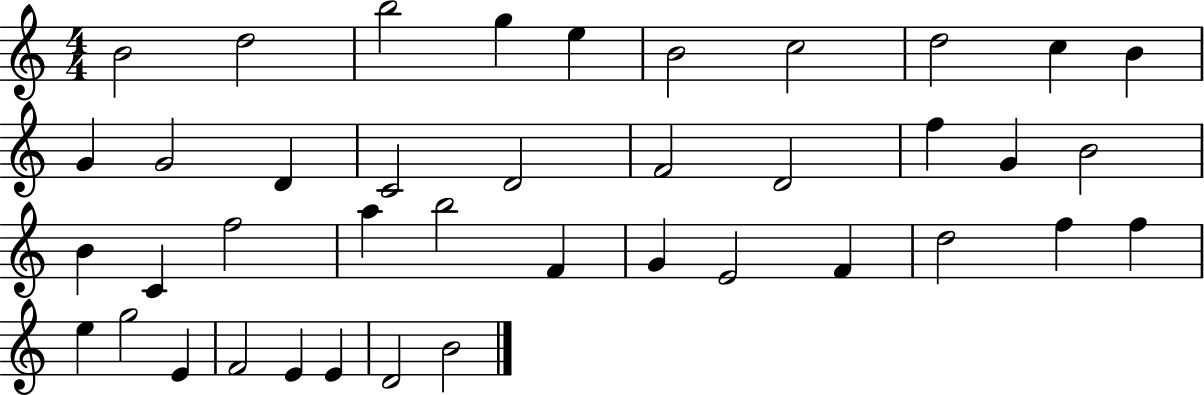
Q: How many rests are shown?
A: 0